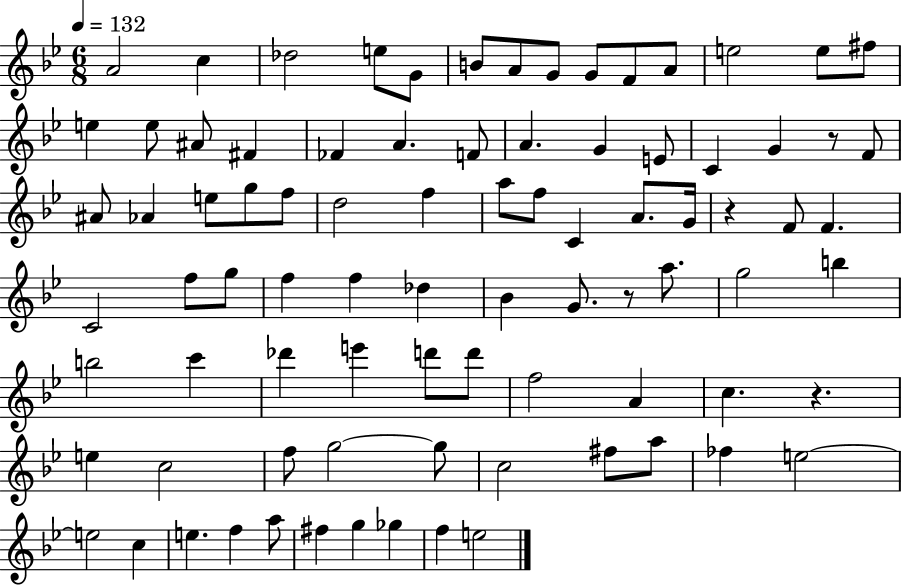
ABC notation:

X:1
T:
M:6/8
L:1/8
Q:1/4=132
K:Bb
A4 c2 | _d4 =e G | =B A G G F A | =e4 =e ^f |
=e2 =e ^A ^F2 | _F2 A3 =F | A3 G2 =E | C2 G2 z F |
^A _A2 =e g f | d4 f2 | a f C2 A3/2 G/2 | z2 F F3 |
C4 f g | f2 f2 _d2 | B2 G3/2 z a3/2 | g4 =b2 |
=b4 c'2 | _d'2 =e'2 =d' =d' | f4 A2 | c3 z3 |
=e2 c4 | f g4- g | c4 ^f a | _f2 =e4- |
=e4 c2 | =e3 f2 a | ^f2 g2 _g2 | f2 =e4 |]